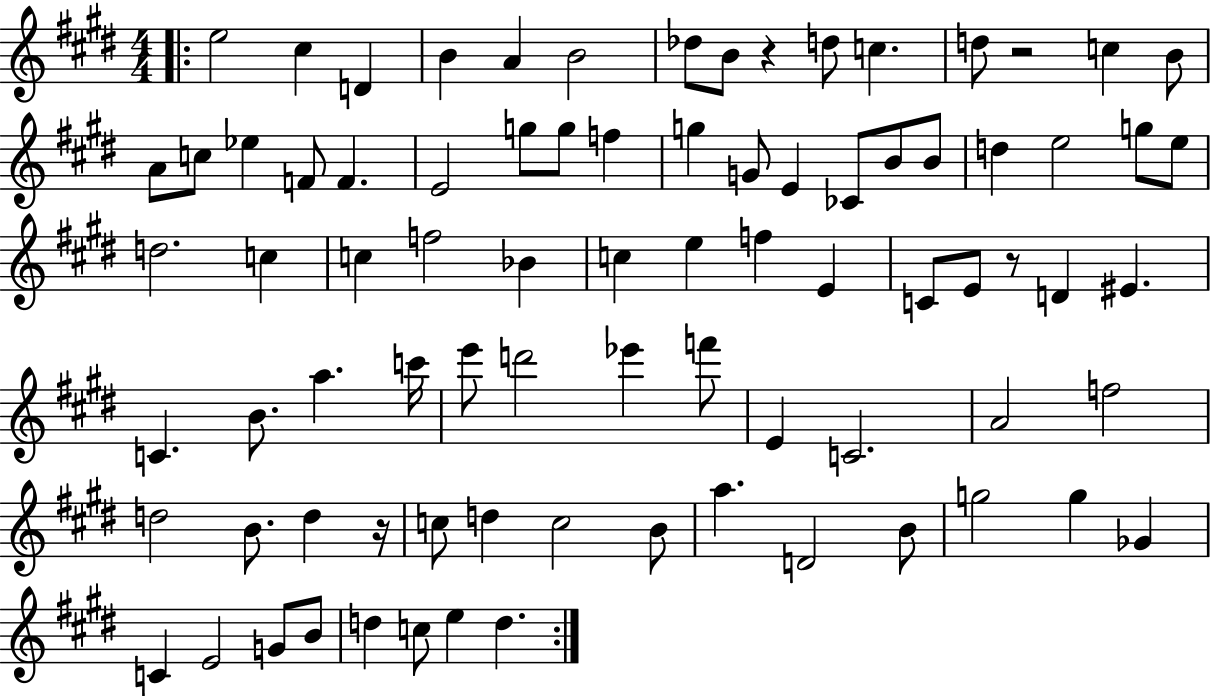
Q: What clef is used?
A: treble